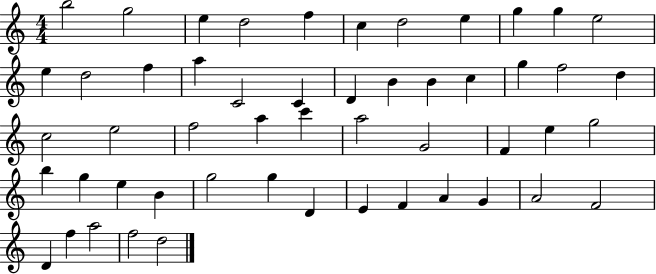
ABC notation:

X:1
T:
M:4/4
L:1/8
K:C
b4 g4 | e2 d4 f2 | c2 d4 e2 | g2 g2 e4 |
e2 d4 f2 | a2 C4 C2 | D2 B2 B2 c2 | g2 f4 d2 |
c4 e4 | f4 a2 c'2 | a4 G4 | F2 e2 g4 |
b2 g2 e2 B2 | g4 g2 D2 | E2 F2 A2 G2 | A4 F4 |
D2 f2 a4 | f4 d4 |]